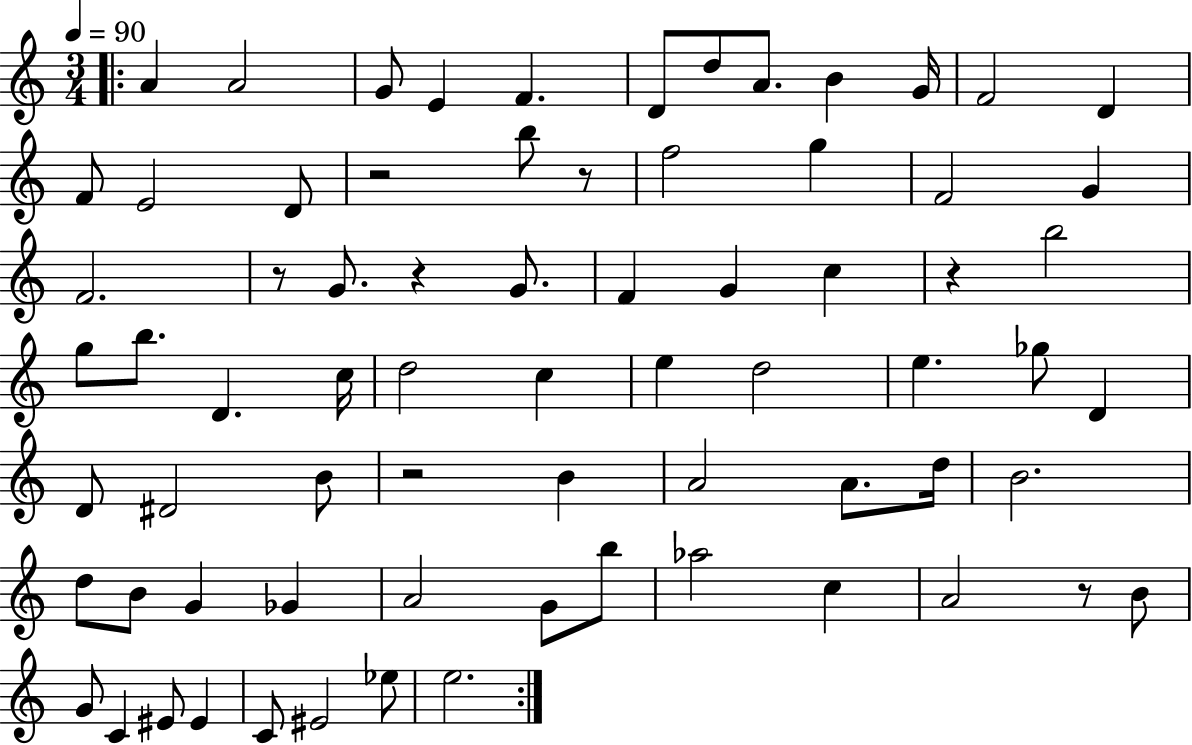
X:1
T:
M:3/4
L:1/8
Q:1/4=90
K:C
|: A2 A4 | G E2 F3 | D d A3/2 B2 G/2 | F4 D2 |
F E4 D | z4 b z | f4 g2 | F4 G2 |
F6 | z G3/2 z2 G3/2 | F2 G2 c2 | z2 b4 |
g b3/2 D3 c/2 | d4 c2 | e2 d4 | e3 _g D2 |
D ^D4 B | z4 B2 | A4 A3/2 d/2 | B6 |
d B G2 _G2 | A4 G b | _a4 c2 | A4 z B |
G C2 ^E ^E2 | C ^E4 _e | e6 :|